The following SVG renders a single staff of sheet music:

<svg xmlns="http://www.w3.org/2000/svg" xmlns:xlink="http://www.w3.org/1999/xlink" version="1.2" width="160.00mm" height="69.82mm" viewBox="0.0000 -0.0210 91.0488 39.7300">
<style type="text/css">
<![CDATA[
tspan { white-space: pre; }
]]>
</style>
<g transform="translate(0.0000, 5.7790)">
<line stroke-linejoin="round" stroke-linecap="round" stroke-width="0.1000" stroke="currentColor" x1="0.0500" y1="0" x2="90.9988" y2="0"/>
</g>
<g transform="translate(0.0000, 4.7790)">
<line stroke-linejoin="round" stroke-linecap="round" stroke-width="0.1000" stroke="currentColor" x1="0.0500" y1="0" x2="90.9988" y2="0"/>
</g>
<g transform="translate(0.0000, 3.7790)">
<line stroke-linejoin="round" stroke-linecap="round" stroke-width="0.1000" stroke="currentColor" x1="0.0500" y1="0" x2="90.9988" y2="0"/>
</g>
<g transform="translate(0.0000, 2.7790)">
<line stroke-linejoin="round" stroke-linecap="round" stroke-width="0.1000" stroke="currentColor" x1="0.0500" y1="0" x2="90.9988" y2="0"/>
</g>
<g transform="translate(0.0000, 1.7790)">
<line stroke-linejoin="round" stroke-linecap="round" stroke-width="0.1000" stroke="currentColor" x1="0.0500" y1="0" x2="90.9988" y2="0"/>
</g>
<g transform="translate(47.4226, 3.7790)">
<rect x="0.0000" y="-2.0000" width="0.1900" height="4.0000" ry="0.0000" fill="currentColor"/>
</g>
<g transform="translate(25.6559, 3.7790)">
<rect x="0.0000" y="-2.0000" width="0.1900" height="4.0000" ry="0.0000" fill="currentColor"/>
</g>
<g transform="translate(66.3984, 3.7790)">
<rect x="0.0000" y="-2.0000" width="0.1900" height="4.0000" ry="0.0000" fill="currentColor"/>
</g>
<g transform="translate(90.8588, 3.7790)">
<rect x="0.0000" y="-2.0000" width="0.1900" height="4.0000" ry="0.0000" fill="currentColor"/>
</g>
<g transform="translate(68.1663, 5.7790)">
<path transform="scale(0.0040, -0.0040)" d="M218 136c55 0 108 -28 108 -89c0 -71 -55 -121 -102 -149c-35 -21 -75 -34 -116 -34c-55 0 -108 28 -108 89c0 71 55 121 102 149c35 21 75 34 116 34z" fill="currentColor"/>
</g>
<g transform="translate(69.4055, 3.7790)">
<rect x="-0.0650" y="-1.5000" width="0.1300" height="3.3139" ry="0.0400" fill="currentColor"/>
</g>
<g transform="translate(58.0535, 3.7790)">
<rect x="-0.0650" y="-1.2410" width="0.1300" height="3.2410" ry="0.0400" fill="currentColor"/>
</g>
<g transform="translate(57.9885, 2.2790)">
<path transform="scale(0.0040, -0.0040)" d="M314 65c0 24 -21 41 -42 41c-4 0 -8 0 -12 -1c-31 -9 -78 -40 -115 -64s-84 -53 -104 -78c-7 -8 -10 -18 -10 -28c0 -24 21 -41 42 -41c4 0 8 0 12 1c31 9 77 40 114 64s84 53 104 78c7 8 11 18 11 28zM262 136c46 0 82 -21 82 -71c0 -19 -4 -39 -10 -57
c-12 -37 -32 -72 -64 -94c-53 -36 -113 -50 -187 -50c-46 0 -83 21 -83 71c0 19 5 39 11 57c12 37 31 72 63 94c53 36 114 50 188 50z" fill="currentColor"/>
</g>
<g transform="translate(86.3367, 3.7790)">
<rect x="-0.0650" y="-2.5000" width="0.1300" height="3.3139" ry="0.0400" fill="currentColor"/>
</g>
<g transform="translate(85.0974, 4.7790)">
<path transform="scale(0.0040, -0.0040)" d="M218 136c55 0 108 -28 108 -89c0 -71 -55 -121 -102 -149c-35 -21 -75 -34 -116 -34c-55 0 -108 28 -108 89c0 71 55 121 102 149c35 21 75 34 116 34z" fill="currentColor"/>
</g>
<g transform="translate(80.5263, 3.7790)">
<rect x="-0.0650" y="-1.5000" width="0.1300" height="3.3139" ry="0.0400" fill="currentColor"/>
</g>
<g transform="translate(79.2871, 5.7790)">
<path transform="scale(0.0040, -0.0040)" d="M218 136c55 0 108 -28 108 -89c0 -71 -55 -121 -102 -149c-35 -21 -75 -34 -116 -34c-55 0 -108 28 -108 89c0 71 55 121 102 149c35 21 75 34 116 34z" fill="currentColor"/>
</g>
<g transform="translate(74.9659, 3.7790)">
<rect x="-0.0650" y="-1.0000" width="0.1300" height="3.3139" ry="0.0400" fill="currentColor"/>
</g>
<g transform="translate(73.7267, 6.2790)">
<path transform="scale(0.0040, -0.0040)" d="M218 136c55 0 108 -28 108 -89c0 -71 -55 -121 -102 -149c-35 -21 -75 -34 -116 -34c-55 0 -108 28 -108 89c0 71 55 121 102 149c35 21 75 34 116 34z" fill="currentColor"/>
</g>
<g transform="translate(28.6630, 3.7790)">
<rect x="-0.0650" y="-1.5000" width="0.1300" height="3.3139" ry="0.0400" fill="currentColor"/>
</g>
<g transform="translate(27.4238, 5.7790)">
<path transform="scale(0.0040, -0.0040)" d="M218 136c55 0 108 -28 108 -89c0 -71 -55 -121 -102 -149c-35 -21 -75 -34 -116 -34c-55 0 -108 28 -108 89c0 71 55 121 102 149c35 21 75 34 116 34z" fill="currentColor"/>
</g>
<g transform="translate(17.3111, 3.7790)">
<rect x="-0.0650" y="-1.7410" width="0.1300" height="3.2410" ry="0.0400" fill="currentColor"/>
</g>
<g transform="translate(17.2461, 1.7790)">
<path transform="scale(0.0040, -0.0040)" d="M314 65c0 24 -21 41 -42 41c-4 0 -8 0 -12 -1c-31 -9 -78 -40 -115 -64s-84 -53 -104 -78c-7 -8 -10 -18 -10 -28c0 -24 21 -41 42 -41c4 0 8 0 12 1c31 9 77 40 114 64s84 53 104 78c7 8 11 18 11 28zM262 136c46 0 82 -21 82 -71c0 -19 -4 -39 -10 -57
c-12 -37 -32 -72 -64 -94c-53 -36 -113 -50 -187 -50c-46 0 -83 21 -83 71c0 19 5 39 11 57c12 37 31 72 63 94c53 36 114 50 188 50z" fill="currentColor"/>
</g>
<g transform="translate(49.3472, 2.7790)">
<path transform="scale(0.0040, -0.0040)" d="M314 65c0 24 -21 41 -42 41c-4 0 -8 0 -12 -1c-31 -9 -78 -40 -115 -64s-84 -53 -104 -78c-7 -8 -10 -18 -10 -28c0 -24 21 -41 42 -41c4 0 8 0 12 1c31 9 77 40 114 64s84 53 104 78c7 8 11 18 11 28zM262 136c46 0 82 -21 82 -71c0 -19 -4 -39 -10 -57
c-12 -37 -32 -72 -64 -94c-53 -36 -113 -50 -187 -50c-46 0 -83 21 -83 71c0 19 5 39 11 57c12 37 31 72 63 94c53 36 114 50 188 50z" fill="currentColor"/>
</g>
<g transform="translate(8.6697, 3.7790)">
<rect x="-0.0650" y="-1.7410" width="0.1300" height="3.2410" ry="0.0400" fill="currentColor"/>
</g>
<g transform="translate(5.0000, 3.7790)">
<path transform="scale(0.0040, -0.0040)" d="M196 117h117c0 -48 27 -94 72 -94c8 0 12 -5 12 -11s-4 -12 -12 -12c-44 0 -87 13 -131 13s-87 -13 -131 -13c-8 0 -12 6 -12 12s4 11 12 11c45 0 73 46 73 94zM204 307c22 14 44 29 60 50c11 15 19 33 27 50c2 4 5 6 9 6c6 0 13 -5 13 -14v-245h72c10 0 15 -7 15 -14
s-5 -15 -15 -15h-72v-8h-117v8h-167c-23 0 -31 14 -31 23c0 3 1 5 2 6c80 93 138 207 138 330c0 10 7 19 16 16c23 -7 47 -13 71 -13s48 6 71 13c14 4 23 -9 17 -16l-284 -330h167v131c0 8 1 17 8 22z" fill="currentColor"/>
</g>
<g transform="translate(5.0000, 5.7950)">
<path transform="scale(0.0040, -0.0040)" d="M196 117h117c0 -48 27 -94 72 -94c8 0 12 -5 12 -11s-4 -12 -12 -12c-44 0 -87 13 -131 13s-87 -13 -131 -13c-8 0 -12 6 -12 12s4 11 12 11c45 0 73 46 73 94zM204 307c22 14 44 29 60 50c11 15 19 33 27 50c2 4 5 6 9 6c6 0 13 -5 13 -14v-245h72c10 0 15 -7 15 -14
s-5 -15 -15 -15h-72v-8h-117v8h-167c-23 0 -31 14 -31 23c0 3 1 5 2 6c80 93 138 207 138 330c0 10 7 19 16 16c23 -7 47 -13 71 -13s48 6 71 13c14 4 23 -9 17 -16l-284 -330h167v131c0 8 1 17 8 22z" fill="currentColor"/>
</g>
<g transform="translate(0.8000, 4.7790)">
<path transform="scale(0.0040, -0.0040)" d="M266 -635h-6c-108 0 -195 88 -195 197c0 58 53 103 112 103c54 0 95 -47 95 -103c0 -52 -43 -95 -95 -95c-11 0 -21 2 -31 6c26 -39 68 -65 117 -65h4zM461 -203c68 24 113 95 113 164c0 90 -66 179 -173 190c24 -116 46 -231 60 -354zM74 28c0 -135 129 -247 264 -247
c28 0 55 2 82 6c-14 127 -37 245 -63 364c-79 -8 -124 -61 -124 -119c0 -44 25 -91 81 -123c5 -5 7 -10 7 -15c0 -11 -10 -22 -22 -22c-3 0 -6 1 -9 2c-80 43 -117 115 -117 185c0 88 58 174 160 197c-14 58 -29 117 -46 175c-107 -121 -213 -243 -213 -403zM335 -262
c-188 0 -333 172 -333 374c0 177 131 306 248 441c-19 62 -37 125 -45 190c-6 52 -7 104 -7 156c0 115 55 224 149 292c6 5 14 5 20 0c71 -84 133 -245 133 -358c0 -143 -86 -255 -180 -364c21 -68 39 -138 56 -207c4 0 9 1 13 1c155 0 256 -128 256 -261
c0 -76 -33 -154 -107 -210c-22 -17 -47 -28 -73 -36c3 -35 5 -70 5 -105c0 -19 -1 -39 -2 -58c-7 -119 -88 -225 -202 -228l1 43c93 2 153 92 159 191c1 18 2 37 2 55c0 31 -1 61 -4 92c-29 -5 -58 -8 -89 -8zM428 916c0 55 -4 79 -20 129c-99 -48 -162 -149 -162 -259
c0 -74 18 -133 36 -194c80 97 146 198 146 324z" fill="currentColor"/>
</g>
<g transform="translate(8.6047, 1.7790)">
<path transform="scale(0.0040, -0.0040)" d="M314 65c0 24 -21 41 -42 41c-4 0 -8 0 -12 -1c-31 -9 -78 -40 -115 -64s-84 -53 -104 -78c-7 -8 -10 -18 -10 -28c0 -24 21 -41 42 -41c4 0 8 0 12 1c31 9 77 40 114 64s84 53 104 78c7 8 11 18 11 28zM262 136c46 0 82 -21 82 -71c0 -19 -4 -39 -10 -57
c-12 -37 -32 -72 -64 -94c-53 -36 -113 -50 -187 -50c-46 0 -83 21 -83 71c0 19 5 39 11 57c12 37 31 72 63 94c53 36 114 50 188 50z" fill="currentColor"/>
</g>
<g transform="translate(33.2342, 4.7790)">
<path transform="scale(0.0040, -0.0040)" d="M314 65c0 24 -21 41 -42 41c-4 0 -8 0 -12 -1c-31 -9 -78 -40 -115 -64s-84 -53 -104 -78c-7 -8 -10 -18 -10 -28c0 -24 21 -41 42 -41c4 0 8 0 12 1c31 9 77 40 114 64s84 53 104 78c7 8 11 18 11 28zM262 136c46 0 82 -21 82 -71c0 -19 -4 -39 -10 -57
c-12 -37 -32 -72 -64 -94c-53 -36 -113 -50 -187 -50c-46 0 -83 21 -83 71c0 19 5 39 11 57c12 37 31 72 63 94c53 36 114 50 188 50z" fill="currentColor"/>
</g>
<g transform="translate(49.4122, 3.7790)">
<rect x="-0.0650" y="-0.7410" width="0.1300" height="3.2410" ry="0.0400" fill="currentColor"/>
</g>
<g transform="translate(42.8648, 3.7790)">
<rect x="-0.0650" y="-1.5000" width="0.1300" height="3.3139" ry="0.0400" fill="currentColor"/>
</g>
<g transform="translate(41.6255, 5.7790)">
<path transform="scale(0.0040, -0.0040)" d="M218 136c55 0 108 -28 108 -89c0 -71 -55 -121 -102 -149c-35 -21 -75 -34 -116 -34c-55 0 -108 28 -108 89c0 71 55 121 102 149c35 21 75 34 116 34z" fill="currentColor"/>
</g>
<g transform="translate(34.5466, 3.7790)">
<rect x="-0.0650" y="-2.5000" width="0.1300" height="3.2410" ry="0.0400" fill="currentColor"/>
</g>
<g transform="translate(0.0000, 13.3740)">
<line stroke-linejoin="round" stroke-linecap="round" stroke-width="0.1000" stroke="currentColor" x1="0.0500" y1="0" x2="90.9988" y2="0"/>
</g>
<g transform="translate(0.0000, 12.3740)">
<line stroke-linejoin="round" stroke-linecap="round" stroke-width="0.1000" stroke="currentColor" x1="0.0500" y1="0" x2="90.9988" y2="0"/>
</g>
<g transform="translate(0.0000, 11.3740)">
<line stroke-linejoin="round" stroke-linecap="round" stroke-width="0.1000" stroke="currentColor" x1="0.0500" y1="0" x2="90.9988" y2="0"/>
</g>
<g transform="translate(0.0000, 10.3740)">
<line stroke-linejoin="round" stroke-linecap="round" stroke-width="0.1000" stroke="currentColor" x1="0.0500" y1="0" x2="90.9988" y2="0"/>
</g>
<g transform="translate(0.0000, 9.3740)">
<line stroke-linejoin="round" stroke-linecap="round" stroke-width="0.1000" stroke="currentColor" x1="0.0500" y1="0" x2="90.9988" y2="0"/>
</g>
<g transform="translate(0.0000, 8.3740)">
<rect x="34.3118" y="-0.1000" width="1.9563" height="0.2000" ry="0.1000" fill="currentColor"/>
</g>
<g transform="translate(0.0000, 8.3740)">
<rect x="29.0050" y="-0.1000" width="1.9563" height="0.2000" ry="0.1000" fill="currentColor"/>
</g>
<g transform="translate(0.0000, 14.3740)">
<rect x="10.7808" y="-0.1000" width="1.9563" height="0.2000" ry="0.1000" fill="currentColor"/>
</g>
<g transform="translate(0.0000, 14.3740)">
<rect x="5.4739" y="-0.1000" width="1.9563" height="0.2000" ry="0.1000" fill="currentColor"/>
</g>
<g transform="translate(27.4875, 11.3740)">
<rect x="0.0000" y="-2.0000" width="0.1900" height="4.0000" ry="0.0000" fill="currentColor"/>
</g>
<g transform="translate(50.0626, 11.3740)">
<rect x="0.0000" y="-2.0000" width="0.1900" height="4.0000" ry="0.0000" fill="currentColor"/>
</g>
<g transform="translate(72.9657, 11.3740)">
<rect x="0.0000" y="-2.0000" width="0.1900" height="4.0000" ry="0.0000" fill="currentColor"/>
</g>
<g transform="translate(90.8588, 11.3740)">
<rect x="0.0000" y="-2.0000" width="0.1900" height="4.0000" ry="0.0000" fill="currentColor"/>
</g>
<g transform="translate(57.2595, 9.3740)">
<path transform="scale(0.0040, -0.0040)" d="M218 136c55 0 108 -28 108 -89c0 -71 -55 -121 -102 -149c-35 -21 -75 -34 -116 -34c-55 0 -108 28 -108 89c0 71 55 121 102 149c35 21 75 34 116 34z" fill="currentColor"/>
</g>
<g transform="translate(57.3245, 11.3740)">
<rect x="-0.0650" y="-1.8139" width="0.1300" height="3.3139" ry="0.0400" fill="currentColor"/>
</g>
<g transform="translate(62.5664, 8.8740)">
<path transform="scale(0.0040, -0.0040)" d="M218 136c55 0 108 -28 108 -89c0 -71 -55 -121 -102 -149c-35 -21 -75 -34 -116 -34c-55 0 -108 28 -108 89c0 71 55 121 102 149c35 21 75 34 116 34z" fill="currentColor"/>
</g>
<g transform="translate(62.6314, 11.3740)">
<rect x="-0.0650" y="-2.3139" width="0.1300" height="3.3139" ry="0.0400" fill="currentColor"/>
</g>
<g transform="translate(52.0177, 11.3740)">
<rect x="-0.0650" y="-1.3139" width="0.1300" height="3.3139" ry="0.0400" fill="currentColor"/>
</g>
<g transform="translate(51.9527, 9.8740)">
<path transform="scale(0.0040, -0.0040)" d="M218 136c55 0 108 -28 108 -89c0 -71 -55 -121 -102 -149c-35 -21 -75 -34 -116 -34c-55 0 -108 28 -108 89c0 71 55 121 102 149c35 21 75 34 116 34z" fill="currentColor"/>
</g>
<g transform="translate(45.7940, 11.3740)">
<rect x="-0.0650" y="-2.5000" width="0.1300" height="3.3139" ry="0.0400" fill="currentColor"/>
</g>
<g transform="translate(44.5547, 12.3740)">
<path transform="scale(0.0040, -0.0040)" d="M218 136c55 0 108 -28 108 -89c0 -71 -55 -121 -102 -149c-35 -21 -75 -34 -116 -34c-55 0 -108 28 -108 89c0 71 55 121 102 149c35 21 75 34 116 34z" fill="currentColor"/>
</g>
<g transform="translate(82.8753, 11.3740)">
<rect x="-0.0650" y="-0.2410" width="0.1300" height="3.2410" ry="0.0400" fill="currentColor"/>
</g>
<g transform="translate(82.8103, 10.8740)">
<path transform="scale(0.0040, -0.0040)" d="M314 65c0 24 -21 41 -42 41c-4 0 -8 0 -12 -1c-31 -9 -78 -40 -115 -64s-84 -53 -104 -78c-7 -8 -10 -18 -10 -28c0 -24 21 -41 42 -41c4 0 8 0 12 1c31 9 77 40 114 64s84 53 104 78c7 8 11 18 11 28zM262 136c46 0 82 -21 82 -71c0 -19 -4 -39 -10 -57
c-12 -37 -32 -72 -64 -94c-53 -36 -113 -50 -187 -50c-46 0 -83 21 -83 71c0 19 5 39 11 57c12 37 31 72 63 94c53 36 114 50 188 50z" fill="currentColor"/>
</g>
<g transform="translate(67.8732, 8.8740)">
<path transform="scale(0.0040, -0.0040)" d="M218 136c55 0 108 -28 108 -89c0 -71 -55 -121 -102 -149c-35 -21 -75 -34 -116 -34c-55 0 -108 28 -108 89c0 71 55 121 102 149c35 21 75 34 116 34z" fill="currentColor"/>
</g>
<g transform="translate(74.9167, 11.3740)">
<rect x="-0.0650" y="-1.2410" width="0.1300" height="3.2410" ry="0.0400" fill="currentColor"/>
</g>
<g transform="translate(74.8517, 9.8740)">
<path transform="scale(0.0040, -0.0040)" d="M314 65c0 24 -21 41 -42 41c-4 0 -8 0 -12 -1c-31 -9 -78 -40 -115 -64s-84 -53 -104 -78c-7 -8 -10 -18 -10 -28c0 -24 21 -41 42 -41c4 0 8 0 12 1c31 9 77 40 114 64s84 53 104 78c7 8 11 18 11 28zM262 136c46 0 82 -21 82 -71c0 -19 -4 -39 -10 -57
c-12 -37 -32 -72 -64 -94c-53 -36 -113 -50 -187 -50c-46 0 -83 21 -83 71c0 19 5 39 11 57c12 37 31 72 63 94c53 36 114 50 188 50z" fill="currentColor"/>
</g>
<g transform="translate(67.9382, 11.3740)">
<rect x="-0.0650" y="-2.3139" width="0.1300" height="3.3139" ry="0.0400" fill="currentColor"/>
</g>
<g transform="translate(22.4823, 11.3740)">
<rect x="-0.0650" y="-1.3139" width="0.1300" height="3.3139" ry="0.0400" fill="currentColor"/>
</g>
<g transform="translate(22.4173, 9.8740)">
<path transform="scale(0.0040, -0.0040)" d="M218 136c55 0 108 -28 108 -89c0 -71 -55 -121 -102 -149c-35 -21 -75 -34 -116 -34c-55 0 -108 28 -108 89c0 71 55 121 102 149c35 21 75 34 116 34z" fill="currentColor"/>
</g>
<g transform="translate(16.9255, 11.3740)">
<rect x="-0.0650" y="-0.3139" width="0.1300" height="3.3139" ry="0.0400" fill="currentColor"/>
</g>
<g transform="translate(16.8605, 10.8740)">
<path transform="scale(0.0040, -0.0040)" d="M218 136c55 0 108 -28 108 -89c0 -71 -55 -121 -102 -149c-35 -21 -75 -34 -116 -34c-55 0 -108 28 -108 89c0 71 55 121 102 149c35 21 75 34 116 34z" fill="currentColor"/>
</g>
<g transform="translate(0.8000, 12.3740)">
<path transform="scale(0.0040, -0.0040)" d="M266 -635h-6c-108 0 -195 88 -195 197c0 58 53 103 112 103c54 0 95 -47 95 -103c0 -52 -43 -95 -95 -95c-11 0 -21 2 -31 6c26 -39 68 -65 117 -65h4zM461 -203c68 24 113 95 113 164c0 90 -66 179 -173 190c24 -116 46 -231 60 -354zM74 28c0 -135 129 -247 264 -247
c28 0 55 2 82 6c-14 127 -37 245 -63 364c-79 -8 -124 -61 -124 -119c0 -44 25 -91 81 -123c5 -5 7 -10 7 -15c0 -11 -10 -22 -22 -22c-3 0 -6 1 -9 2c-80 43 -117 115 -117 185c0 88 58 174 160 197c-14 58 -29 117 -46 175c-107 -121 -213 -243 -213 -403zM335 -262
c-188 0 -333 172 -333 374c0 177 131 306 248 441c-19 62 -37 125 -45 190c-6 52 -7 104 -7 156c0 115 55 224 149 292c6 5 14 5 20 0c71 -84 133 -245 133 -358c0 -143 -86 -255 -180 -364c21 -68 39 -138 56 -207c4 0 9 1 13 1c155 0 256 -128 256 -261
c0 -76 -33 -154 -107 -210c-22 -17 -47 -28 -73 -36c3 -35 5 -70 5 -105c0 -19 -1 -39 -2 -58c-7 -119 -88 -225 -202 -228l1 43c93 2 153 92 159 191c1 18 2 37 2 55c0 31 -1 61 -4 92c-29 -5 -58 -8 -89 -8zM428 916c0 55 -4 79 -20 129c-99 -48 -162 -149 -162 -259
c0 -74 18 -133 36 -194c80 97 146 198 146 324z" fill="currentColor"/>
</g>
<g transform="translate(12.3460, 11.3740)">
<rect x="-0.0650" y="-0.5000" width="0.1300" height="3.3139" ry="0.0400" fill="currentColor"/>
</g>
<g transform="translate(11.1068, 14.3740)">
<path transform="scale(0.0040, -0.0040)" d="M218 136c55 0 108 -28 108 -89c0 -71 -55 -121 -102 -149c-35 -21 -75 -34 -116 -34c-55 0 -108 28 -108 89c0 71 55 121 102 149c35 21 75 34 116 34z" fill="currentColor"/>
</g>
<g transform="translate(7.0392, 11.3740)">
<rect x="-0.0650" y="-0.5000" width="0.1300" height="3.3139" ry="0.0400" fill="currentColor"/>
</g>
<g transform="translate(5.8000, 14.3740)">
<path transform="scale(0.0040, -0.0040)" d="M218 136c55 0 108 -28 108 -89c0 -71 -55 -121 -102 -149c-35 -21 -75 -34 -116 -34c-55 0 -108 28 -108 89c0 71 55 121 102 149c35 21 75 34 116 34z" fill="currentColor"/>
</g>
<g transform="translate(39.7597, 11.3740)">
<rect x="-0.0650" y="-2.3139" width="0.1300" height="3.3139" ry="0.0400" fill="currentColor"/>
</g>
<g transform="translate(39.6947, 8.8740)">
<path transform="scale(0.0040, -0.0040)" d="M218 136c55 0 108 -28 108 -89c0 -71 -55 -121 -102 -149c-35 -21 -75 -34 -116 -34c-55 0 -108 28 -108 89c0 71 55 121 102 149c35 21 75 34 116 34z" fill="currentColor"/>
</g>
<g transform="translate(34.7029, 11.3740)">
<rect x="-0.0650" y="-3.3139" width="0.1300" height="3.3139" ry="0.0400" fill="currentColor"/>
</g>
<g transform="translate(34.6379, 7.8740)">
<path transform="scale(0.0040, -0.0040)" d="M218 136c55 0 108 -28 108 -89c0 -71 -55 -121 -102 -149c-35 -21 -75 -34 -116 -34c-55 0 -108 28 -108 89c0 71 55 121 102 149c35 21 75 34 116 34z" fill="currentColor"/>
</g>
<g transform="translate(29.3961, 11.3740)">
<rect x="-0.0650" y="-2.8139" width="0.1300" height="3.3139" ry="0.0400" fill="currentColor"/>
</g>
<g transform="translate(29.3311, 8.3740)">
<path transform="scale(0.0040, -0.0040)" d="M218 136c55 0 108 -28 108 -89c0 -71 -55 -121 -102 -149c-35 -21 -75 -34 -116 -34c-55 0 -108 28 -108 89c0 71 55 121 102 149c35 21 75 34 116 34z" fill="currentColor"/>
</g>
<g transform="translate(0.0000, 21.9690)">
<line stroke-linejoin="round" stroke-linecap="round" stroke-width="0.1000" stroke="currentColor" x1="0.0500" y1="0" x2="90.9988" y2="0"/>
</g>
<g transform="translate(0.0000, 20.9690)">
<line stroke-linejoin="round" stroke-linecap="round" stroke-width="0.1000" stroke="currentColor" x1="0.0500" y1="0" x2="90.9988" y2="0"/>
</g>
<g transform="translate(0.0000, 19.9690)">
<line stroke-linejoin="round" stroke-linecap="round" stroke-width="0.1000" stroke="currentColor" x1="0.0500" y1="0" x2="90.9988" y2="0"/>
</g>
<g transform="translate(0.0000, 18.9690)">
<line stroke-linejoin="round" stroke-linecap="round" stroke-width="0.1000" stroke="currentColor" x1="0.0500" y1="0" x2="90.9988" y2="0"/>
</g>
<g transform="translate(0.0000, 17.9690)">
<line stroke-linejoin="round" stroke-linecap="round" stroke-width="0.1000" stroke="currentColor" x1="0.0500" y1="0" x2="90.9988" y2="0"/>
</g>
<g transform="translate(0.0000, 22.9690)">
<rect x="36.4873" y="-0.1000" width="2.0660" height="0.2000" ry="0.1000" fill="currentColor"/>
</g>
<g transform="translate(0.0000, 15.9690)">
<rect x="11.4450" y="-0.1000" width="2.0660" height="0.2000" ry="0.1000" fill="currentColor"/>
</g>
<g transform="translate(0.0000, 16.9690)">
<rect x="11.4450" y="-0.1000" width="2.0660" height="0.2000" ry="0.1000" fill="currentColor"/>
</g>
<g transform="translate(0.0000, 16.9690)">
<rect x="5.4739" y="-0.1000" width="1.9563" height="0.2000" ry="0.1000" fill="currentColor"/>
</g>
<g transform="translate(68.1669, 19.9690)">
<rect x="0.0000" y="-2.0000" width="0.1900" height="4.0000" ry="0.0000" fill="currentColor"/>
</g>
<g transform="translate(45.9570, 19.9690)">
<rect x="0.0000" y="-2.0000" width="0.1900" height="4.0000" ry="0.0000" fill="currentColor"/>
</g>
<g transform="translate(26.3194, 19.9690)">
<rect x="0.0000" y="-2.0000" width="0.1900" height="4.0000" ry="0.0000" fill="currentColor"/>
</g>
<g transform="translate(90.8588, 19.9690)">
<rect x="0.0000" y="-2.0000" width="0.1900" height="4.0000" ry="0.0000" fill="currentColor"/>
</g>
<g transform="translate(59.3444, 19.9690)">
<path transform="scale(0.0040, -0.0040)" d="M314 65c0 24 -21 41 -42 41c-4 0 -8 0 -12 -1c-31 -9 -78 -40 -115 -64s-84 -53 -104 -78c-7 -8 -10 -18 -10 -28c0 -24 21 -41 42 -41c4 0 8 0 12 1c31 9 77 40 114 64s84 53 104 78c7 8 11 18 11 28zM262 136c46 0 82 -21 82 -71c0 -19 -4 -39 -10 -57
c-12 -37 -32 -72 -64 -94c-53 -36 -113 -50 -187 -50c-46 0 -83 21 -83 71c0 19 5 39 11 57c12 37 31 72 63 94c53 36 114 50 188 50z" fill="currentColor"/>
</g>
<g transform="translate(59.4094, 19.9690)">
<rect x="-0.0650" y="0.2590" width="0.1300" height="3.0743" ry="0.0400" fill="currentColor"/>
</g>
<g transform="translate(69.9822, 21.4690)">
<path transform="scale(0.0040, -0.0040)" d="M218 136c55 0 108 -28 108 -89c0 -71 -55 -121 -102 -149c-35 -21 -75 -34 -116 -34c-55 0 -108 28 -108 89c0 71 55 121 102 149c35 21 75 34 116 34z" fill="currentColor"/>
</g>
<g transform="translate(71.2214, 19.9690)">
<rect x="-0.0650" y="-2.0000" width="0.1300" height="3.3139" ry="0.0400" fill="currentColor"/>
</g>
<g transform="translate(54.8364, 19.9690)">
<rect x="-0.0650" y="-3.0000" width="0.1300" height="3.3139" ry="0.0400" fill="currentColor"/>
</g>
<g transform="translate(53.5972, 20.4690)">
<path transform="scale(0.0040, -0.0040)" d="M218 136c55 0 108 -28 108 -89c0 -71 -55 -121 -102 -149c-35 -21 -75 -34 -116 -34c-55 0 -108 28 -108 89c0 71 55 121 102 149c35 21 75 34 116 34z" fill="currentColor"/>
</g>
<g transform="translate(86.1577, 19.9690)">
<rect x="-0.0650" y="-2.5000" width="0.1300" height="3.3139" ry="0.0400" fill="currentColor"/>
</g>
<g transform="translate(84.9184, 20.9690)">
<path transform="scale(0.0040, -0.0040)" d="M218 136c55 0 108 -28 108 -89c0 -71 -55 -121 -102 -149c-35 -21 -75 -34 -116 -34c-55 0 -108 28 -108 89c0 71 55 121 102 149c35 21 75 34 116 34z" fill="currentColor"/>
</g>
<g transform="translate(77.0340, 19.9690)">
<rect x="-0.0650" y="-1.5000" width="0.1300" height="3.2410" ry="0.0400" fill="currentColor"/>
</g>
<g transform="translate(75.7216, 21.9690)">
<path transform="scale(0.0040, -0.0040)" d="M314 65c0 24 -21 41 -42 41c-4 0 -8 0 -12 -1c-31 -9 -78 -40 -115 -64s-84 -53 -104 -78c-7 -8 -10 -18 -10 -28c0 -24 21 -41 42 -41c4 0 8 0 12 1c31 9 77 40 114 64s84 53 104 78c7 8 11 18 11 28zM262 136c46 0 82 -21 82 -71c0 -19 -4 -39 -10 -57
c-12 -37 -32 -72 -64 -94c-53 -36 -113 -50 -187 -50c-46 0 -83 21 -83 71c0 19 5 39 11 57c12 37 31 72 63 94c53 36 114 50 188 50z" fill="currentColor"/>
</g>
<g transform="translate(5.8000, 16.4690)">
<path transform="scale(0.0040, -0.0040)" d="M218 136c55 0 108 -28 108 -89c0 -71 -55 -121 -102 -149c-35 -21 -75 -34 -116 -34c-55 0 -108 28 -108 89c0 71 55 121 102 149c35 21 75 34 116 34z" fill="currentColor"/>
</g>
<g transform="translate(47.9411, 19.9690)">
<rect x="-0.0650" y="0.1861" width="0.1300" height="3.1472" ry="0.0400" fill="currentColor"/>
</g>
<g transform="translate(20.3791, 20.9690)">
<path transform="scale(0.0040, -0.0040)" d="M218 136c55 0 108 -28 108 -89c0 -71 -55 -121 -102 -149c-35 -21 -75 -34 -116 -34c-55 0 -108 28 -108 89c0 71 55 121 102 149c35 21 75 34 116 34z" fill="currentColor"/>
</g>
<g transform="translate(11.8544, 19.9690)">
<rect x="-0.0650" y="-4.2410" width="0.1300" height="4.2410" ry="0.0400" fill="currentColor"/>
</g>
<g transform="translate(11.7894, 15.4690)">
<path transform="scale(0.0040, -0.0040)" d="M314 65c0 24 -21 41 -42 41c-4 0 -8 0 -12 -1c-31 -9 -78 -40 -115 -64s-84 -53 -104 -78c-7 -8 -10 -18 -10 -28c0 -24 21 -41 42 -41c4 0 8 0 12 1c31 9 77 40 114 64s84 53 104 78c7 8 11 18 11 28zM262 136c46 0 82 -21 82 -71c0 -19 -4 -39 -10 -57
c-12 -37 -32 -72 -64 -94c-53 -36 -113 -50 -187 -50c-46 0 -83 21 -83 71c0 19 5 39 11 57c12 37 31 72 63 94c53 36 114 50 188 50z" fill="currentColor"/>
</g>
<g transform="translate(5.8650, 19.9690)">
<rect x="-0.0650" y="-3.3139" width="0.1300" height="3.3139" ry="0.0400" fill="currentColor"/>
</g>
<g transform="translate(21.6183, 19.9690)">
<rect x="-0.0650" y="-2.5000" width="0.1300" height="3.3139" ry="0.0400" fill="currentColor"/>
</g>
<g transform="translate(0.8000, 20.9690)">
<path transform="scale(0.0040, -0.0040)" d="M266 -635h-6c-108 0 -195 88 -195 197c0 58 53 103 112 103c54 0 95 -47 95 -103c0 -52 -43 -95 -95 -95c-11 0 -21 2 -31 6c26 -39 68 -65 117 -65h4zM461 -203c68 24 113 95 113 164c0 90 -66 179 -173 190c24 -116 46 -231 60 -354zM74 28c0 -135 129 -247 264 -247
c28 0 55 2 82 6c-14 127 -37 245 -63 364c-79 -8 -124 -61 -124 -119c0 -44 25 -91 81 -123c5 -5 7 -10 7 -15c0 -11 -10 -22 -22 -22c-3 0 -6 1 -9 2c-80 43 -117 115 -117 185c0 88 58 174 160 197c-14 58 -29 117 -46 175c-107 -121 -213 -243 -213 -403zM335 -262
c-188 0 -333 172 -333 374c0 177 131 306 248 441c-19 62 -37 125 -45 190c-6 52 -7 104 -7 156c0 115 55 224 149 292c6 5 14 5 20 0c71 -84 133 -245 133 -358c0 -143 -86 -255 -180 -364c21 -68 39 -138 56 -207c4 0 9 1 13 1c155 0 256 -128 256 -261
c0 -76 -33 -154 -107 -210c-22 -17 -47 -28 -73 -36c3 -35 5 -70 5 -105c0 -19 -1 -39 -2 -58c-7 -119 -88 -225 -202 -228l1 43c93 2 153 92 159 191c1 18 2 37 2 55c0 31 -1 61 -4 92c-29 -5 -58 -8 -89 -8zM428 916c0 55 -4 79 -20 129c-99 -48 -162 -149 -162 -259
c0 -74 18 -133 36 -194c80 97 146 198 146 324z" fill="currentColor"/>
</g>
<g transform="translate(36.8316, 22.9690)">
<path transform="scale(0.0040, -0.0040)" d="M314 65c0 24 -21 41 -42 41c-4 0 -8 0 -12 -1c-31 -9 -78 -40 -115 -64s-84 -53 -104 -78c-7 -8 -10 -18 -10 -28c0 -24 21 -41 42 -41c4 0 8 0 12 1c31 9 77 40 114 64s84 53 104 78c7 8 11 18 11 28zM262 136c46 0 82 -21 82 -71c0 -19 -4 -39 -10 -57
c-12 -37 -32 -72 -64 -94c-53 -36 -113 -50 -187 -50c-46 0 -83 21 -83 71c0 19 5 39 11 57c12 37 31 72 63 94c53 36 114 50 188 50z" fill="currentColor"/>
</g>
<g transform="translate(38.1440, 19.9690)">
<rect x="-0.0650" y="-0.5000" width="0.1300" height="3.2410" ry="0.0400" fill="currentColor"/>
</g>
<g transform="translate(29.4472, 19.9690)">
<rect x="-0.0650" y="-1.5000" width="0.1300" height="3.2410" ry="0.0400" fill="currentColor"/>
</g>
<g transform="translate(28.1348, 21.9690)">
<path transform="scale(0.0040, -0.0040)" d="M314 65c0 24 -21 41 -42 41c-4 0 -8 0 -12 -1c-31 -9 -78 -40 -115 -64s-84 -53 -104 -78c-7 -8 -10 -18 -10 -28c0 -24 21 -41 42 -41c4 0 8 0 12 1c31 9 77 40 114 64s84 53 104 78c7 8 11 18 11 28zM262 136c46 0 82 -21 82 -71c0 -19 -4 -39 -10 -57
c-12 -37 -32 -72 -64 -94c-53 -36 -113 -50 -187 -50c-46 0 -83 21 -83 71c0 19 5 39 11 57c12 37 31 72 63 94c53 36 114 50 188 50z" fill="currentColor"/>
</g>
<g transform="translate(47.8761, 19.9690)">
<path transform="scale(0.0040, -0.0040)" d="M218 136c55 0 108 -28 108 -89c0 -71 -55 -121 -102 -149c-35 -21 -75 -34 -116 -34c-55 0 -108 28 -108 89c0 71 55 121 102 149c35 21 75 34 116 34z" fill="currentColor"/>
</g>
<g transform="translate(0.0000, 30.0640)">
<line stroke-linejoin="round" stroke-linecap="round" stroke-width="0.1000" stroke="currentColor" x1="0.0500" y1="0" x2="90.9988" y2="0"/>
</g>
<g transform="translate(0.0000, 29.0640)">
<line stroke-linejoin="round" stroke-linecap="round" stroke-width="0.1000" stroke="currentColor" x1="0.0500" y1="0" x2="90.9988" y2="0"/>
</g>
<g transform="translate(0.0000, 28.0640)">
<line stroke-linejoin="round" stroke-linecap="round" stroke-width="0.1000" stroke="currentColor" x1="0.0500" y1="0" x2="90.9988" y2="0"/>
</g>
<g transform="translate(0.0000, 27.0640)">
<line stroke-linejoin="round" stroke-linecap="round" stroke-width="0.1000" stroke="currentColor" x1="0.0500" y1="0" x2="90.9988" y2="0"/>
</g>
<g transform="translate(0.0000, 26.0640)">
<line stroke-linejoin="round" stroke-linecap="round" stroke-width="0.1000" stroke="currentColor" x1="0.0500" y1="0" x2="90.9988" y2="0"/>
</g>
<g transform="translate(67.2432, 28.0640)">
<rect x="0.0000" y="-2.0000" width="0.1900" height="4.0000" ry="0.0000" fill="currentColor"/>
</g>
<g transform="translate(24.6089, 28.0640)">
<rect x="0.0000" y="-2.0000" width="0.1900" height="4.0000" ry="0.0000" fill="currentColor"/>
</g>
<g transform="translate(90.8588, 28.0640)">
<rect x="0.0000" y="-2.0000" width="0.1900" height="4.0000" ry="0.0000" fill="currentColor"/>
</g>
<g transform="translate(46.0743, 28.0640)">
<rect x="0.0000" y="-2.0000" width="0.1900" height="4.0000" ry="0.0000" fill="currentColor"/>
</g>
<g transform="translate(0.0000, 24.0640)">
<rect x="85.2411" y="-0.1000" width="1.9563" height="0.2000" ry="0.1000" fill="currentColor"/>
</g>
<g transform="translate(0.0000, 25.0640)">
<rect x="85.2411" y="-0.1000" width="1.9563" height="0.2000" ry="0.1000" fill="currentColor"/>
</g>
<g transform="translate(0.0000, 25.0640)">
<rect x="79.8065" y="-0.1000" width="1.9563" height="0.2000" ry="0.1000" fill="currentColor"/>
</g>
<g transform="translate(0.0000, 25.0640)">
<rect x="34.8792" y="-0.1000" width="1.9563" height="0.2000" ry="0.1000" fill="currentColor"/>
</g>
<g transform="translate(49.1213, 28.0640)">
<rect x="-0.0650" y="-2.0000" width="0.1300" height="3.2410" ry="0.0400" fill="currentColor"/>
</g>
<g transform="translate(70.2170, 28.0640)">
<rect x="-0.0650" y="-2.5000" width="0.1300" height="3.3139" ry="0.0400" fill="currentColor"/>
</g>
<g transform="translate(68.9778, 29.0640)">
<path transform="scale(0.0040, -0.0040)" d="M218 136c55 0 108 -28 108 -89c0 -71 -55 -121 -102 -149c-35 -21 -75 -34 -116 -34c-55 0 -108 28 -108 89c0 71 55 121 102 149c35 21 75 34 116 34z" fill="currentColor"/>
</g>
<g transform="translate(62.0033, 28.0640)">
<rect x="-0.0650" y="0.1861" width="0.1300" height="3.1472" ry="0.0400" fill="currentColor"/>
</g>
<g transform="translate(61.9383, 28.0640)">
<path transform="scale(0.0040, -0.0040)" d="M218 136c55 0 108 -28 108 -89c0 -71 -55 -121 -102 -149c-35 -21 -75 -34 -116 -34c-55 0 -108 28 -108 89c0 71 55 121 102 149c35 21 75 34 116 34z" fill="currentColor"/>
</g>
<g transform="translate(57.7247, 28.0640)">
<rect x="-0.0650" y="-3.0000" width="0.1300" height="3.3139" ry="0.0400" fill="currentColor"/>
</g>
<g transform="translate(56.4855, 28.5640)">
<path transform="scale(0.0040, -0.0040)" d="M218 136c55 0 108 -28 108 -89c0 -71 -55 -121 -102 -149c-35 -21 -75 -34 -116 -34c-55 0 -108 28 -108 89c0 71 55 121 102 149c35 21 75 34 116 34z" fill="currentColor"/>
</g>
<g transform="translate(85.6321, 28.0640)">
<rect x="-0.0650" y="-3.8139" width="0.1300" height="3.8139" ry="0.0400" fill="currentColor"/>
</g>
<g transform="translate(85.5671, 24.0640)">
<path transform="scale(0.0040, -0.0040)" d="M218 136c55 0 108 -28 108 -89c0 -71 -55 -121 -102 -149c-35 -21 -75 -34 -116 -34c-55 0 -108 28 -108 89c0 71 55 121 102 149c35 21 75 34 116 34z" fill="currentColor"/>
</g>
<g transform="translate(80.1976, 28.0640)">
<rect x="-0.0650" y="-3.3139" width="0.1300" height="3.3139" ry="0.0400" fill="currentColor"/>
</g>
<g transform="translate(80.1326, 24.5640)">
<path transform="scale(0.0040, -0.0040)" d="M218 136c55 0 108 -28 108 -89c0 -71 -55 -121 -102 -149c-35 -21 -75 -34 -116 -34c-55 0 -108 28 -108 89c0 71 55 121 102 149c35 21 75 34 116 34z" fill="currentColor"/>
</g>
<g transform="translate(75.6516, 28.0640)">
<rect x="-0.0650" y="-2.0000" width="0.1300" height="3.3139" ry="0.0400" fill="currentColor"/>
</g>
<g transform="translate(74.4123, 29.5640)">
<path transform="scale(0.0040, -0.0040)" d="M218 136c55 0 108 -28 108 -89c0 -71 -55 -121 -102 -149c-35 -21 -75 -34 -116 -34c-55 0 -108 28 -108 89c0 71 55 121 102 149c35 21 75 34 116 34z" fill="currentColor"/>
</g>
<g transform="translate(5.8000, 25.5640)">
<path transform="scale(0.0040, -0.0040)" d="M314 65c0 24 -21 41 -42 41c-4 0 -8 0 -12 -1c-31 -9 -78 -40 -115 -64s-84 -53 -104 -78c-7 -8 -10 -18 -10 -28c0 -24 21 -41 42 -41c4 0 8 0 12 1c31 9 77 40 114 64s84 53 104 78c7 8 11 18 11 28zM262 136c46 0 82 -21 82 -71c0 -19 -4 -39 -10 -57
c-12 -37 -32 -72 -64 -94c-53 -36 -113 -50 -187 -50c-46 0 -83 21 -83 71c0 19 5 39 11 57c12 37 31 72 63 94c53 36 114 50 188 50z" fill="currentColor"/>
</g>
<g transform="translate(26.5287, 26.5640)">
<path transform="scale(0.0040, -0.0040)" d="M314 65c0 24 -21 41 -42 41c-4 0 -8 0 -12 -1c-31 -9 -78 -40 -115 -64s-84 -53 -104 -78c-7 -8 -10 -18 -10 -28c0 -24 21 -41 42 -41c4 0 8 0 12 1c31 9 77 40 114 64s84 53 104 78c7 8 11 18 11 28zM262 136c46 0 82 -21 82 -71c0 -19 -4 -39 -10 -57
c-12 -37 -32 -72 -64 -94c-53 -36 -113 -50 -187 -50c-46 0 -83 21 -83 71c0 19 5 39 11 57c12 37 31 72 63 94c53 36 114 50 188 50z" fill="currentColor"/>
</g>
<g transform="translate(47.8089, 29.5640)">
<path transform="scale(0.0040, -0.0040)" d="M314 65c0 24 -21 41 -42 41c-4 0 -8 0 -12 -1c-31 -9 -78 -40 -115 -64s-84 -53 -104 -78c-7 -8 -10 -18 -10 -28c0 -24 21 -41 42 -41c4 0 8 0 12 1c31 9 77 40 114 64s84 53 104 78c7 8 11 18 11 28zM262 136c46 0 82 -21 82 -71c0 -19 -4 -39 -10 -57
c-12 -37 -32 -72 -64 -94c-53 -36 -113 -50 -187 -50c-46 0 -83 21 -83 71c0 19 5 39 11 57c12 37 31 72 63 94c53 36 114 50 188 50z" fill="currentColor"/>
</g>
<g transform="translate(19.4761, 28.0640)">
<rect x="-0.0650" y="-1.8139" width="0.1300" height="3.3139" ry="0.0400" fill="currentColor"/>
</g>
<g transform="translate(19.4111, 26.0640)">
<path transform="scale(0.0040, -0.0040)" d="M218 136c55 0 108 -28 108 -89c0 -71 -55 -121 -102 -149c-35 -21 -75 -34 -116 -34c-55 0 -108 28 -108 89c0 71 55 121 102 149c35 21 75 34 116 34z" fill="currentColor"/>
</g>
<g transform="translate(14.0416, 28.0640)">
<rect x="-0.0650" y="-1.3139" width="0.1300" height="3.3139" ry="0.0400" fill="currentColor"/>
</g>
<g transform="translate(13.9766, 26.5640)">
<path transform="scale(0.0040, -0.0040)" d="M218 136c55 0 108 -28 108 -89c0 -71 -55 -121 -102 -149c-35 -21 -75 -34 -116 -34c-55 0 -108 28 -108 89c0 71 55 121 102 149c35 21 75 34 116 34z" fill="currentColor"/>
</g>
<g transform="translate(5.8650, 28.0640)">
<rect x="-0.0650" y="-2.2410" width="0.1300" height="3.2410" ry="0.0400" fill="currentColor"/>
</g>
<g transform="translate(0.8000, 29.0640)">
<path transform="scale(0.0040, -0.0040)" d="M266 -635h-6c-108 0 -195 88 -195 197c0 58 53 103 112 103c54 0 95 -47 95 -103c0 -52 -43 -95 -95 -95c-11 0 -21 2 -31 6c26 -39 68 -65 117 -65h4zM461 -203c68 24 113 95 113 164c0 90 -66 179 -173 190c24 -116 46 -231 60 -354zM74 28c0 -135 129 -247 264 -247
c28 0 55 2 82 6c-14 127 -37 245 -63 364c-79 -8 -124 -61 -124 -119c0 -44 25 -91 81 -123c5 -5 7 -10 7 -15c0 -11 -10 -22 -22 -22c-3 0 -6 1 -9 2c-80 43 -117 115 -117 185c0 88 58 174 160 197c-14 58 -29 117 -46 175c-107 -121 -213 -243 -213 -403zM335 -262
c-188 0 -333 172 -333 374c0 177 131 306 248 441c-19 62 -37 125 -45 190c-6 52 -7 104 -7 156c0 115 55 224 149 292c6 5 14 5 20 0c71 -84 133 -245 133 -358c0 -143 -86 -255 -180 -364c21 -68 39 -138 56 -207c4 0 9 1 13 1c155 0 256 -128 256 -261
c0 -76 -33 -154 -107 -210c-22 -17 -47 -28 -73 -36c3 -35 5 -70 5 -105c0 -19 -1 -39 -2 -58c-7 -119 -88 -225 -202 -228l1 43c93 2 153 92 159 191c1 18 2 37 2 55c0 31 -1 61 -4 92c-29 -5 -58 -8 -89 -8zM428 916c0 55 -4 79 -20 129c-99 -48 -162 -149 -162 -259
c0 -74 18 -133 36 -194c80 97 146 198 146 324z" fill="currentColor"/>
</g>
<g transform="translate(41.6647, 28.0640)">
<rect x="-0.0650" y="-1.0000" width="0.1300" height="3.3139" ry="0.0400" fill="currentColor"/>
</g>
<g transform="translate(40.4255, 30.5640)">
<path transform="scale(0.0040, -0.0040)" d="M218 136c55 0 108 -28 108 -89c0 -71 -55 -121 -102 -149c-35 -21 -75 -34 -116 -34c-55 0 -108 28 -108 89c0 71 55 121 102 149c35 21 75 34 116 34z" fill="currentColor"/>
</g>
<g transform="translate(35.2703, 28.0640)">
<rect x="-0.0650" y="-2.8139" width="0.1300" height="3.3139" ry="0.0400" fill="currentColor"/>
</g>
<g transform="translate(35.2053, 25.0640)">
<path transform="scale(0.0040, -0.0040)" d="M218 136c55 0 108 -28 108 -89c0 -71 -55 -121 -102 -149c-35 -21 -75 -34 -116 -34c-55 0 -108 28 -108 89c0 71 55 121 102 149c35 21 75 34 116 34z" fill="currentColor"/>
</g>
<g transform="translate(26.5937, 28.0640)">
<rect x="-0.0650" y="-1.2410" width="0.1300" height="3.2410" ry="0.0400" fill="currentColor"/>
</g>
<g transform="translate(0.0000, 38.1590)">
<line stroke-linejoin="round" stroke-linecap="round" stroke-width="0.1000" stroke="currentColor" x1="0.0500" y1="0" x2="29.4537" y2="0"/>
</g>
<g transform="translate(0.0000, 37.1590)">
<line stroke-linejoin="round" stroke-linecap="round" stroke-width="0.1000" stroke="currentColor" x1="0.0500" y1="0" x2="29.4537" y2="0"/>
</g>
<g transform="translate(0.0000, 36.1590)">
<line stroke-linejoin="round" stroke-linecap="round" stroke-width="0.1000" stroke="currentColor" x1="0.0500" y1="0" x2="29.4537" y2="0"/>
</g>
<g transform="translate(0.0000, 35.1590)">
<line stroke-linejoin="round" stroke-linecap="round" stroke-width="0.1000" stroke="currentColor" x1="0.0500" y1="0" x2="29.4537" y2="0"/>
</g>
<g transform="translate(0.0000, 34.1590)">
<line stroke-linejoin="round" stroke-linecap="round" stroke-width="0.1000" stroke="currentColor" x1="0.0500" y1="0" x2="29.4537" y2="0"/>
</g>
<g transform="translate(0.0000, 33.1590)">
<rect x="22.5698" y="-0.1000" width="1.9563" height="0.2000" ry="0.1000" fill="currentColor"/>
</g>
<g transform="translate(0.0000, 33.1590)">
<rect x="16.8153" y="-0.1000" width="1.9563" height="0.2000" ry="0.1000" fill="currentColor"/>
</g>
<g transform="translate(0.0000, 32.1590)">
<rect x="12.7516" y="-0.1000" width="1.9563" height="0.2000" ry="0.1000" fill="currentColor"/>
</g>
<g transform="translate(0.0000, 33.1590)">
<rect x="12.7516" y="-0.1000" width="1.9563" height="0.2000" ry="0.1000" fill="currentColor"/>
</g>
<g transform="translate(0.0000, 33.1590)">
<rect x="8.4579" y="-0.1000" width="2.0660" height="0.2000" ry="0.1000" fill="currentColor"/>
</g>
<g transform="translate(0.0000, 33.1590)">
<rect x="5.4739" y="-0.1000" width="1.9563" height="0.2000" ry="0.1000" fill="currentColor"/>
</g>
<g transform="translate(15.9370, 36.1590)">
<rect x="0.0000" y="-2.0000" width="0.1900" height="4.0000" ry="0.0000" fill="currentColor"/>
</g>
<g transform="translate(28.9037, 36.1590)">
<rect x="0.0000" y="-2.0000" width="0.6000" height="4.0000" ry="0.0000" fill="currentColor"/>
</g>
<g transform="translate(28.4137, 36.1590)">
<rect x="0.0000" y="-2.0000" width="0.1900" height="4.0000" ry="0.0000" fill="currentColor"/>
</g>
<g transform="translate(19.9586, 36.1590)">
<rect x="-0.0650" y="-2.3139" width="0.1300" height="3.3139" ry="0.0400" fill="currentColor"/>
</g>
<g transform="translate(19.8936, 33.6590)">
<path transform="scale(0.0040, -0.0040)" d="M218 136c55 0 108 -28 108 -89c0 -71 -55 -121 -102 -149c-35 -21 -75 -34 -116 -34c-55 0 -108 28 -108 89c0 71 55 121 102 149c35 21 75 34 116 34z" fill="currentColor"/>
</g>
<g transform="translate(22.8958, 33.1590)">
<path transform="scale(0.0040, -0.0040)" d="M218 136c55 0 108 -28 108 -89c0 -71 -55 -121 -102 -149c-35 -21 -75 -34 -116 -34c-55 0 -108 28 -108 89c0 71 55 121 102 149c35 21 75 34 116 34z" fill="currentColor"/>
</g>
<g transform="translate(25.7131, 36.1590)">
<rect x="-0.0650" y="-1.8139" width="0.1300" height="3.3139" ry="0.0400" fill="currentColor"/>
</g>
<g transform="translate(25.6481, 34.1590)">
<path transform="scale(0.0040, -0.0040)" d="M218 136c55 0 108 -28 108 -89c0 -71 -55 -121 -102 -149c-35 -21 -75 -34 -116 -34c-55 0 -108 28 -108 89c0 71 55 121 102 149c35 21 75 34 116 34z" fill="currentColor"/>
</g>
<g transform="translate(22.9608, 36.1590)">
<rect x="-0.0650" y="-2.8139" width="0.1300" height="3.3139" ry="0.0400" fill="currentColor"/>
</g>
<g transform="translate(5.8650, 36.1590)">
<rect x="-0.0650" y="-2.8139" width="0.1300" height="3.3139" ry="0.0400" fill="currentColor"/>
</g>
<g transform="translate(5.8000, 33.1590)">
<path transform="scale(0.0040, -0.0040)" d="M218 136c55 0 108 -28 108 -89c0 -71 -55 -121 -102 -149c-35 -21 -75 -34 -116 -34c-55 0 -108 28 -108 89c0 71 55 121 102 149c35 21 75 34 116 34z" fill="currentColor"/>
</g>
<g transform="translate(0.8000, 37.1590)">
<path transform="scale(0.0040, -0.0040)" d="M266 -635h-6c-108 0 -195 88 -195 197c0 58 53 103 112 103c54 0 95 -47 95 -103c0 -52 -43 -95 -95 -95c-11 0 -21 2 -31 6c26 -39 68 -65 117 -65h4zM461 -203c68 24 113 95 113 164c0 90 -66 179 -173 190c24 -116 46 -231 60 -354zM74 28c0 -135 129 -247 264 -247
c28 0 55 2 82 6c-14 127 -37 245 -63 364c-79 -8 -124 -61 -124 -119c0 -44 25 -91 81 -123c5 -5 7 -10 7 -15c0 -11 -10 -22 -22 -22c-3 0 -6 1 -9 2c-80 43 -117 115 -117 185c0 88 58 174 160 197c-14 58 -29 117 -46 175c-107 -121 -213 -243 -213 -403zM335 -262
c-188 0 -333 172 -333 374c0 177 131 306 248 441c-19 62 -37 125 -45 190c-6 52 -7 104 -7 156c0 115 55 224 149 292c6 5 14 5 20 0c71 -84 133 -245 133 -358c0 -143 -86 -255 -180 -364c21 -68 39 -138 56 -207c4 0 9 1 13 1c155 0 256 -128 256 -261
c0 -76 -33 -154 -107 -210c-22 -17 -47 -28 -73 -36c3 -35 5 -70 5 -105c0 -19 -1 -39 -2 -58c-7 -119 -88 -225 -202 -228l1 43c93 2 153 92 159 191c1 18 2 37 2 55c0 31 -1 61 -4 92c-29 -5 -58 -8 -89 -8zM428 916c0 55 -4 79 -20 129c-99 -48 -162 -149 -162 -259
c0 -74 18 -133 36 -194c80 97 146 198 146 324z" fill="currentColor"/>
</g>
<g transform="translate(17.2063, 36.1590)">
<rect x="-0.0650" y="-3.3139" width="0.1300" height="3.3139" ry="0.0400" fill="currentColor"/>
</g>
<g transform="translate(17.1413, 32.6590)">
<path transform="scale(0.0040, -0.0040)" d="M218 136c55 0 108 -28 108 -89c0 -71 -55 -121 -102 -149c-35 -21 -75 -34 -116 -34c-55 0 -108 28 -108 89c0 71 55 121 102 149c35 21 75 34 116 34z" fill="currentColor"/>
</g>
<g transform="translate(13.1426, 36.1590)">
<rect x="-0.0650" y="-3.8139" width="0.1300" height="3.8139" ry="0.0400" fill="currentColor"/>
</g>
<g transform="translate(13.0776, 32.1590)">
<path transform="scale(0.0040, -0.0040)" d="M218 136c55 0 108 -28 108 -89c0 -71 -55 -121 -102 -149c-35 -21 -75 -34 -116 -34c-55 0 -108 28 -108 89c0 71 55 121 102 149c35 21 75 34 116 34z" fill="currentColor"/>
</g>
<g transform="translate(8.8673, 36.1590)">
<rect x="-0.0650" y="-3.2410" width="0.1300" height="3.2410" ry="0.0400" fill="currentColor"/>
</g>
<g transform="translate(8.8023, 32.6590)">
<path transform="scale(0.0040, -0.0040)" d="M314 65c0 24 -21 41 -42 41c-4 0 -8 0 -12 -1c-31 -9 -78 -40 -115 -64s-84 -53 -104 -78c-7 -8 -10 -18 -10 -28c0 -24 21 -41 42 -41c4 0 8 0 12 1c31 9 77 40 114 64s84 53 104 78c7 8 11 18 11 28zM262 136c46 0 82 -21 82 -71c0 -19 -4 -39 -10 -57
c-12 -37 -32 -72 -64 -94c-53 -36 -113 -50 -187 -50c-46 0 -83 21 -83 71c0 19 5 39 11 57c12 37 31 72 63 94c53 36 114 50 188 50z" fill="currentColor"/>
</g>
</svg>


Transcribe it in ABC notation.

X:1
T:
M:4/4
L:1/8
K:C
f4 f4 | E2 G4 E2 | d4 e4 | E2 D2 E2 G2 |
C2 C2 c2 e2 | a2 b2 g2 G2 | e2 f2 g2 g2 | e4 c4 |
b2 d'4 G2 | E4 C4 | B2 A2 B4 | F2 E4 G2 |
g4 e2 f2 | e4 a2 D2 | F4 A2 B2 | G2 F2 b2 c'2 |
a2 b4 c'2 | b2 g2 a2 f2 |]